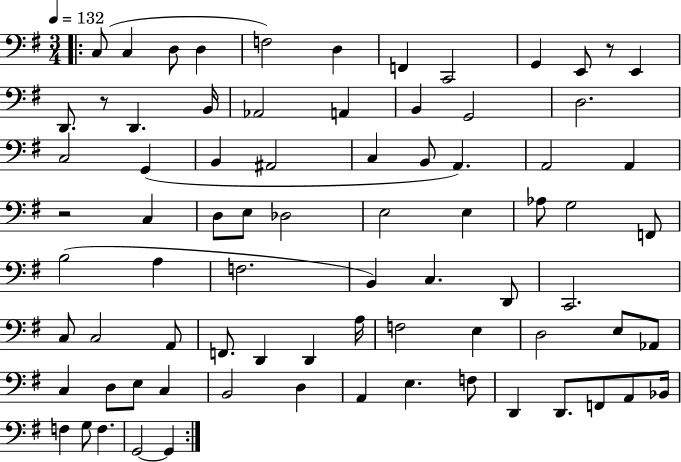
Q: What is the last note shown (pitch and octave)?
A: G2